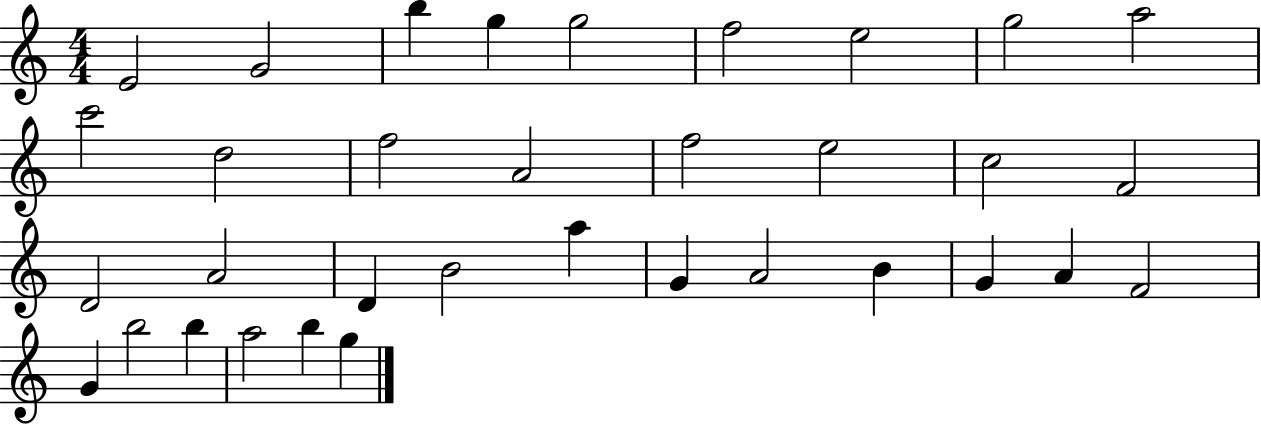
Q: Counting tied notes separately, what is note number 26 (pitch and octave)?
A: G4